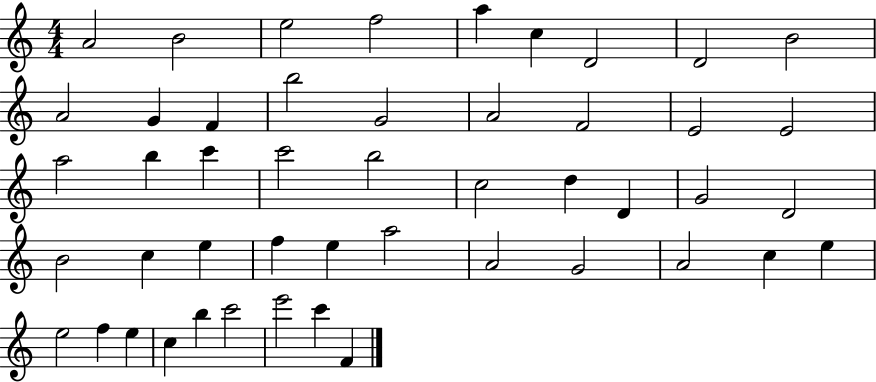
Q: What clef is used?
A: treble